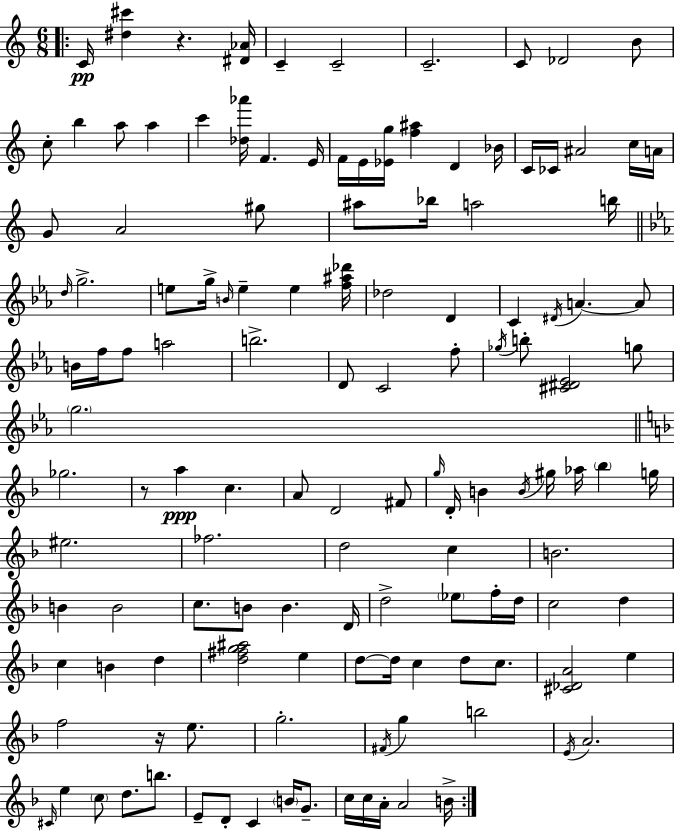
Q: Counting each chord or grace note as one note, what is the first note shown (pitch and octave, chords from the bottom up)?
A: C4